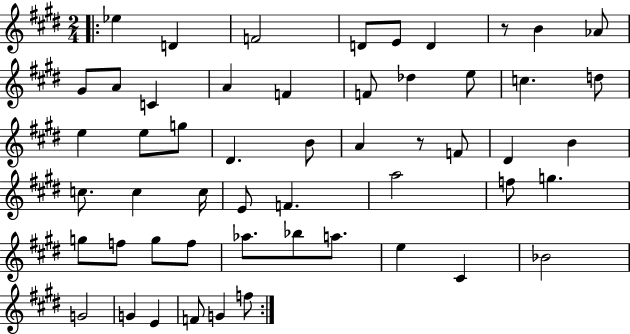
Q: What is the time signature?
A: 2/4